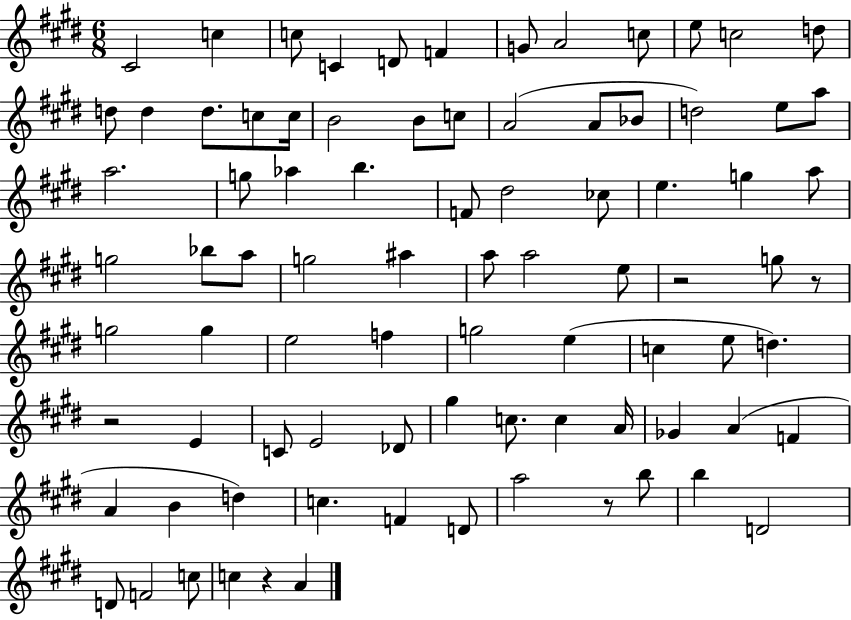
{
  \clef treble
  \numericTimeSignature
  \time 6/8
  \key e \major
  cis'2 c''4 | c''8 c'4 d'8 f'4 | g'8 a'2 c''8 | e''8 c''2 d''8 | \break d''8 d''4 d''8. c''8 c''16 | b'2 b'8 c''8 | a'2( a'8 bes'8 | d''2) e''8 a''8 | \break a''2. | g''8 aes''4 b''4. | f'8 dis''2 ces''8 | e''4. g''4 a''8 | \break g''2 bes''8 a''8 | g''2 ais''4 | a''8 a''2 e''8 | r2 g''8 r8 | \break g''2 g''4 | e''2 f''4 | g''2 e''4( | c''4 e''8 d''4.) | \break r2 e'4 | c'8 e'2 des'8 | gis''4 c''8. c''4 a'16 | ges'4 a'4( f'4 | \break a'4 b'4 d''4) | c''4. f'4 d'8 | a''2 r8 b''8 | b''4 d'2 | \break d'8 f'2 c''8 | c''4 r4 a'4 | \bar "|."
}